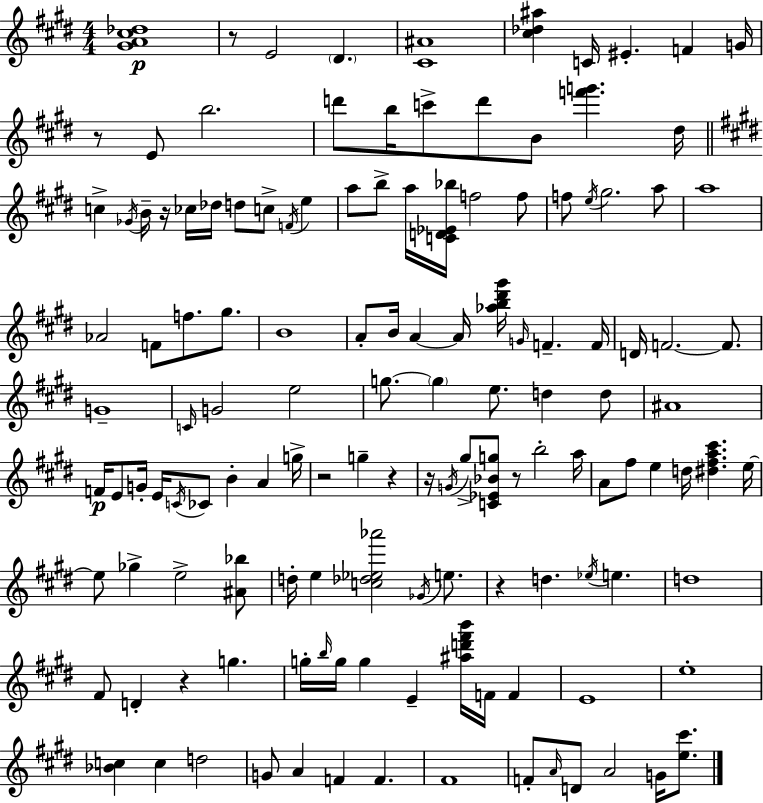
{
  \clef treble
  \numericTimeSignature
  \time 4/4
  \key e \major
  <gis' a' cis'' des''>1\p | r8 e'2 \parenthesize dis'4. | <cis' ais'>1 | <cis'' des'' ais''>4 c'16 eis'4.-. f'4 g'16 | \break r8 e'8 b''2. | d'''8 b''16 c'''8-> d'''8 b'8 <f''' g'''>4. dis''16 | \bar "||" \break \key e \major c''4-> \acciaccatura { ges'16 } b'16-- r16 ces''16 des''16 d''8 c''8-> \acciaccatura { f'16 } e''4 | a''8 b''8-> a''16 <c' d' ees' bes''>16 f''2 f''8 | f''8 \acciaccatura { e''16 } gis''2. a''8 | a''1 | \break aes'2 f'8 f''8. gis''8. | b'1 | a'8-. b'16 a'4~ a'16 <aes'' b'' dis''' gis'''>16 \grace { g'16 } f'4.-- f'16 | d'16 f'2.~ f'8. | \break g'1-- | \grace { c'16 } g'2 e''2 | g''8.~ \parenthesize g''4 e''8. d''4 d''8 | ais'1 | \break f'16\p e'8 g'16-. e'16 \acciaccatura { c'16 } ces'8 b'4-. a'4 g''16-> | r2 g''4-- r4 | r16 \acciaccatura { g'16 } gis''8-> <c' ees' bes' g''>8 r8 b''2-. a''16 | a'8 fis''8 e''4 d''16 <dis'' fis'' a'' cis'''>4. e''16~ | \break e''8 ges''4-> e''2-> <ais' bes''>8 | d''16-. e''4 <c'' des'' ees'' aes'''>2 \acciaccatura { ges'16 } e''8. | r4 d''4. \acciaccatura { ees''16 } e''4. | d''1 | \break fis'8 d'4-. r4 g''4. | g''16-. \grace { b''16 } g''16 g''4 e'4-- <ais'' d''' fis''' b'''>16 f'16 f'4 | e'1 | e''1-. | \break <bes' c''>4 c''4 d''2 | g'8 a'4 f'4 f'4. | fis'1 | f'8-. \grace { a'16 } d'8 a'2 g'16 <e'' cis'''>8. | \break \bar "|."
}